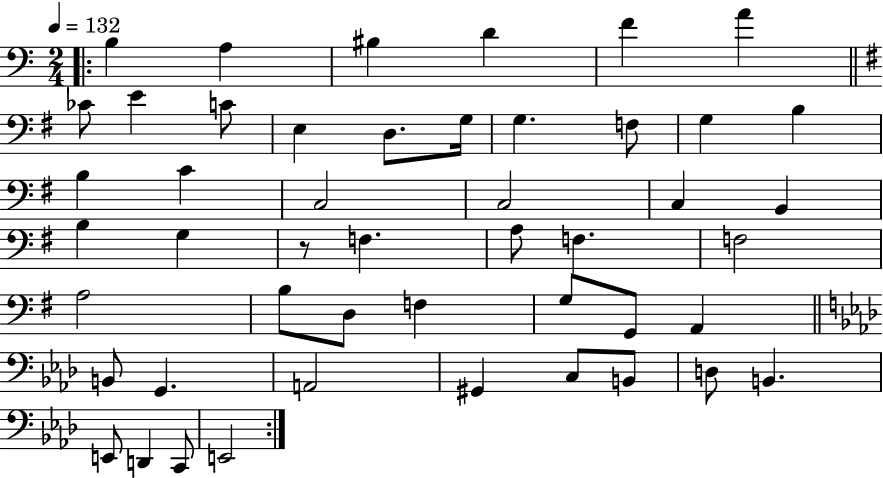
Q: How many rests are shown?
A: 1